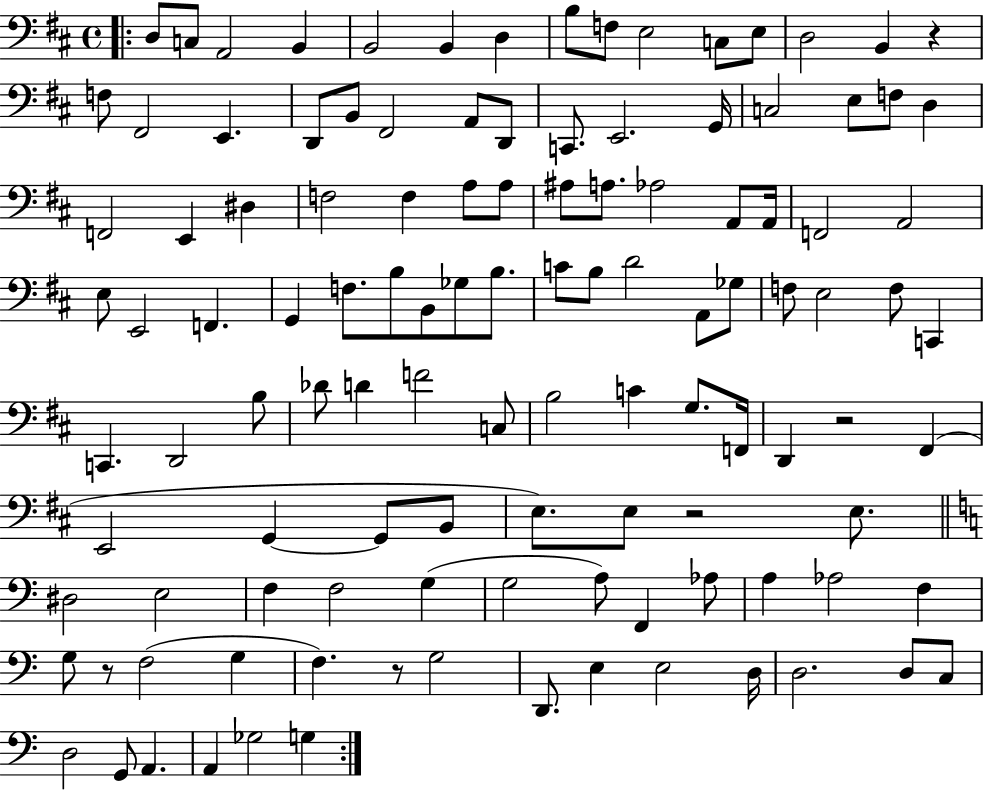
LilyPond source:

{
  \clef bass
  \time 4/4
  \defaultTimeSignature
  \key d \major
  \repeat volta 2 { \bar ".|:" d8 c8 a,2 b,4 | b,2 b,4 d4 | b8 f8 e2 c8 e8 | d2 b,4 r4 | \break f8 fis,2 e,4. | d,8 b,8 fis,2 a,8 d,8 | c,8. e,2. g,16 | c2 e8 f8 d4 | \break f,2 e,4 dis4 | f2 f4 a8 a8 | ais8 a8. aes2 a,8 a,16 | f,2 a,2 | \break e8 e,2 f,4. | g,4 f8. b8 b,8 ges8 b8. | c'8 b8 d'2 a,8 ges8 | f8 e2 f8 c,4 | \break c,4. d,2 b8 | des'8 d'4 f'2 c8 | b2 c'4 g8. f,16 | d,4 r2 fis,4( | \break e,2 g,4~ g,8 b,8 | e8.) e8 r2 e8. | \bar "||" \break \key c \major dis2 e2 | f4 f2 g4( | g2 a8) f,4 aes8 | a4 aes2 f4 | \break g8 r8 f2( g4 | f4.) r8 g2 | d,8. e4 e2 d16 | d2. d8 c8 | \break d2 g,8 a,4. | a,4 ges2 g4 | }
}